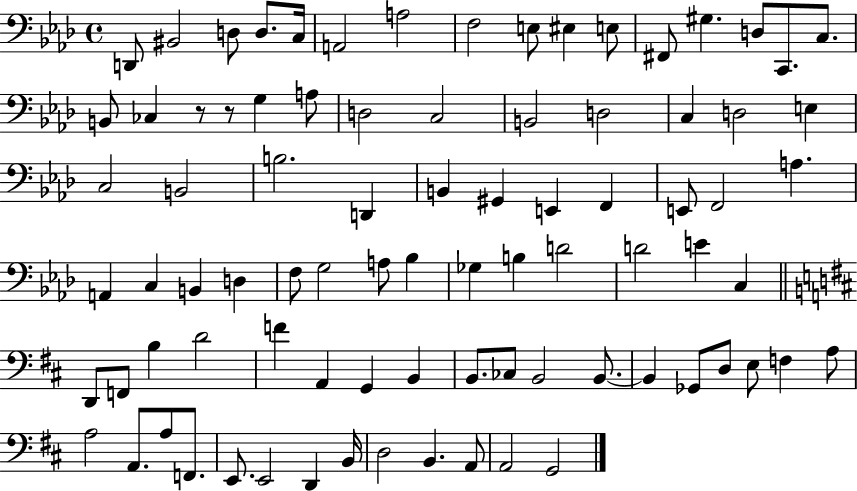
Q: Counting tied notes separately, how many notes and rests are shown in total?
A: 85